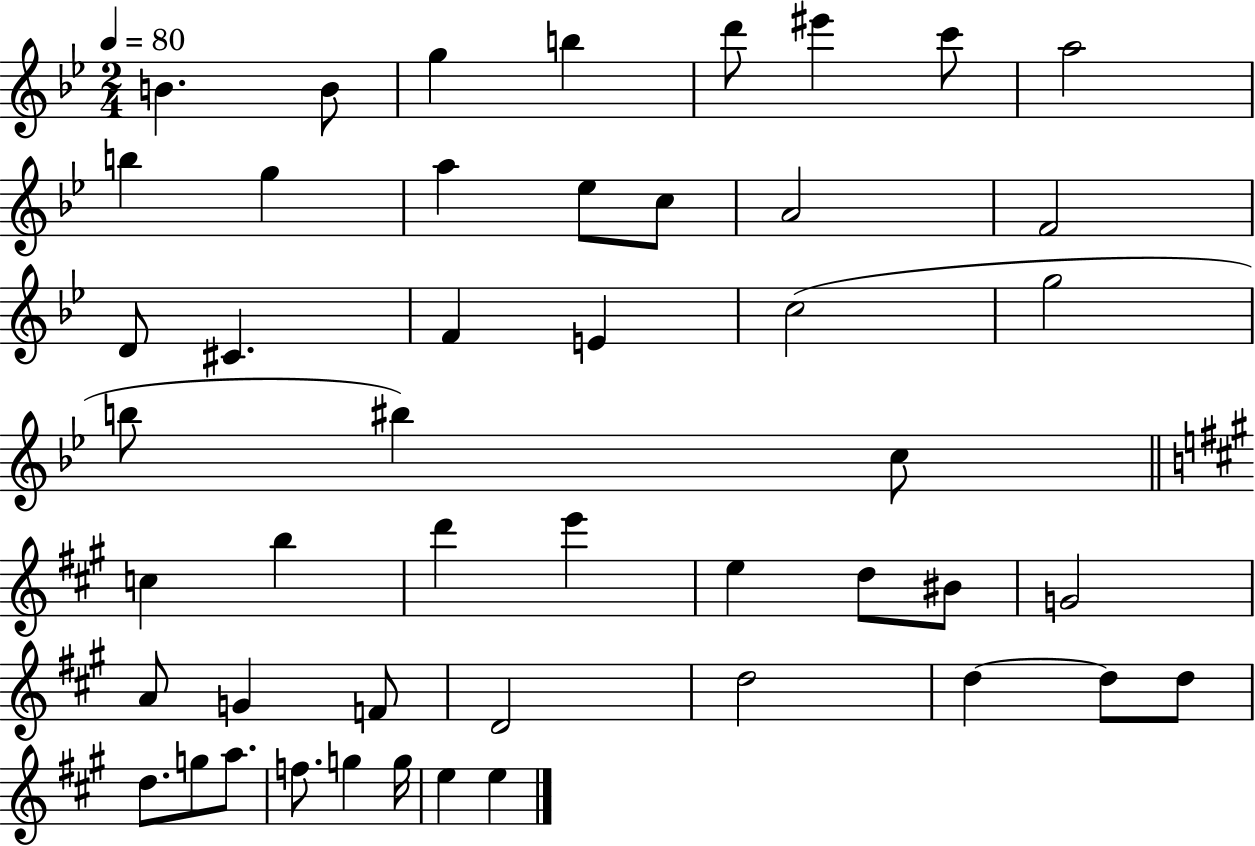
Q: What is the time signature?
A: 2/4